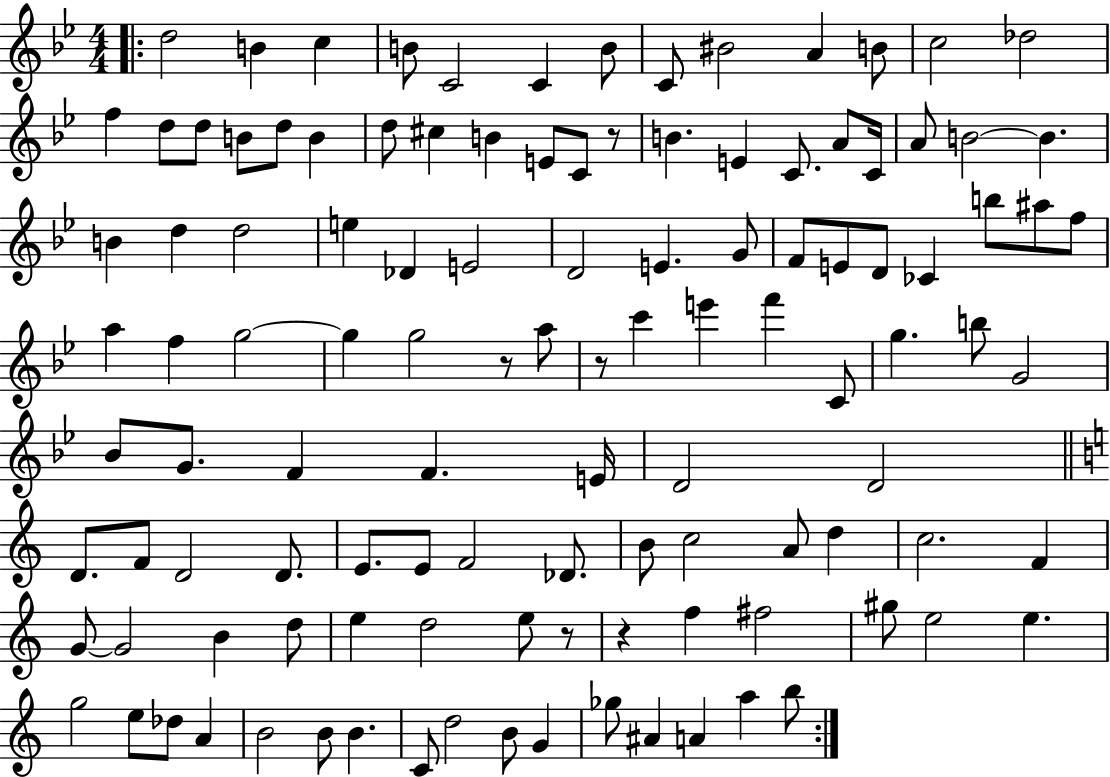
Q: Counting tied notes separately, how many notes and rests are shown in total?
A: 115